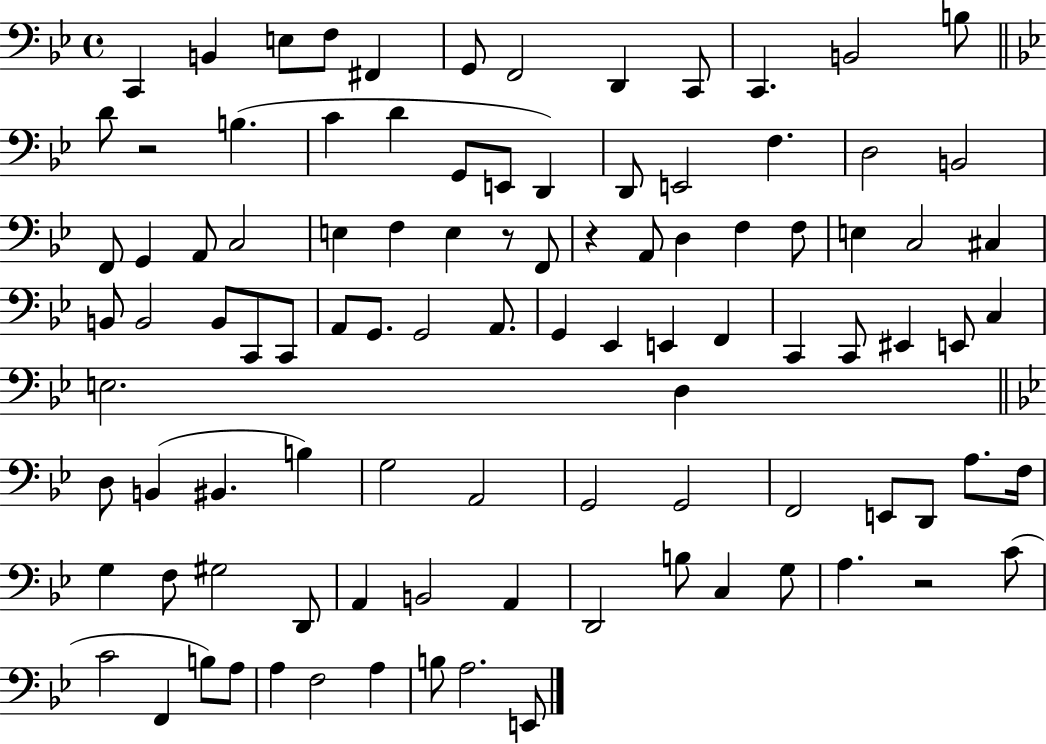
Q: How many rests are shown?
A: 4